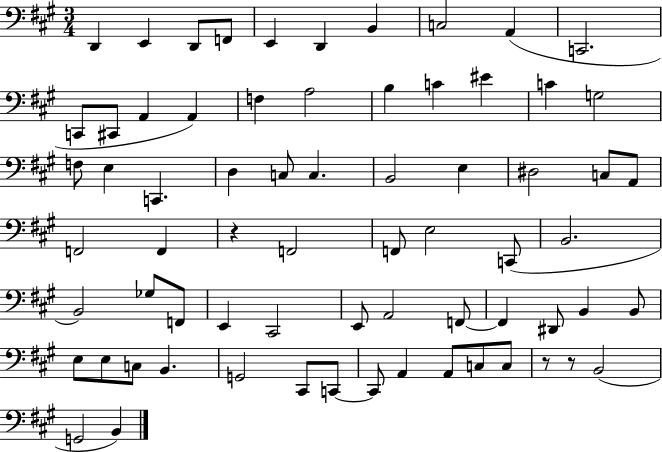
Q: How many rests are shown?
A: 3